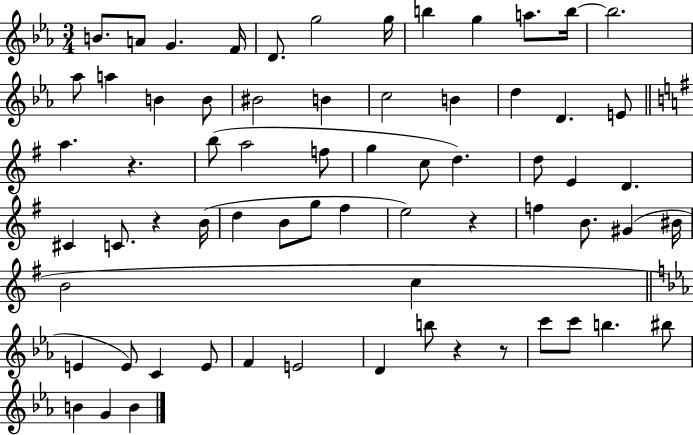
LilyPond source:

{
  \clef treble
  \numericTimeSignature
  \time 3/4
  \key ees \major
  b'8. a'8 g'4. f'16 | d'8. g''2 g''16 | b''4 g''4 a''8. b''16~ | b''2. | \break aes''8 a''4 b'4 b'8 | bis'2 b'4 | c''2 b'4 | d''4 d'4. e'8 | \break \bar "||" \break \key g \major a''4. r4. | b''8( a''2 f''8 | g''4 c''8 d''4.) | d''8 e'4 d'4. | \break cis'4 c'8. r4 b'16( | d''4 b'8 g''8 fis''4 | e''2) r4 | f''4 b'8. gis'4( bis'16 | \break b'2 c''4 | \bar "||" \break \key ees \major e'4 e'8) c'4 e'8 | f'4 e'2 | d'4 b''8 r4 r8 | c'''8 c'''8 b''4. bis''8 | \break b'4 g'4 b'4 | \bar "|."
}